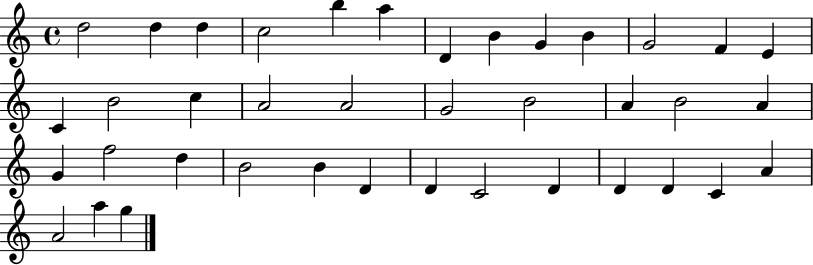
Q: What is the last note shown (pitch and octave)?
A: G5